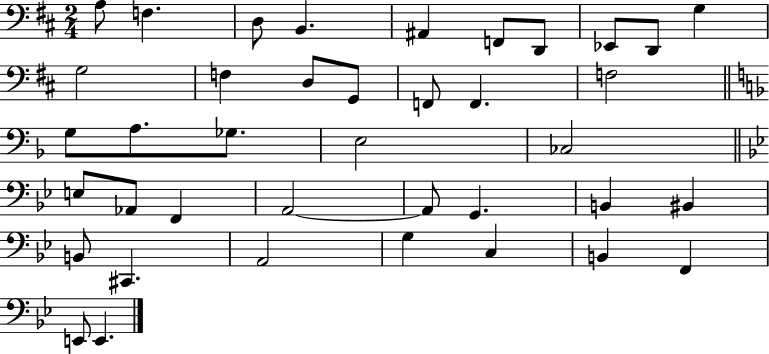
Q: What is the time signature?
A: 2/4